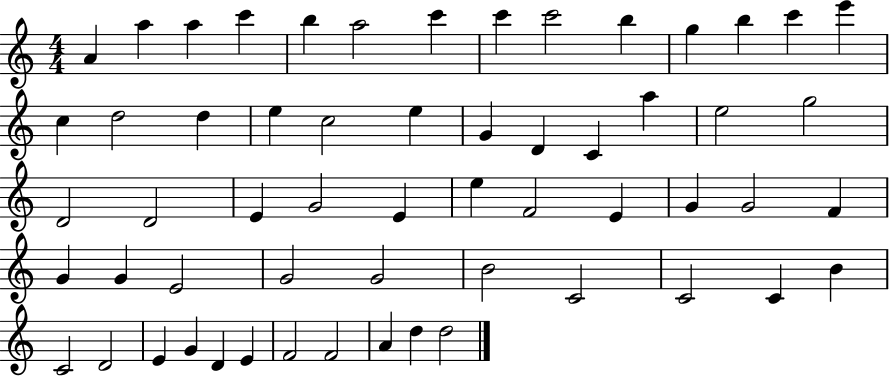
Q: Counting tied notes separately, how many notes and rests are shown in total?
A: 58